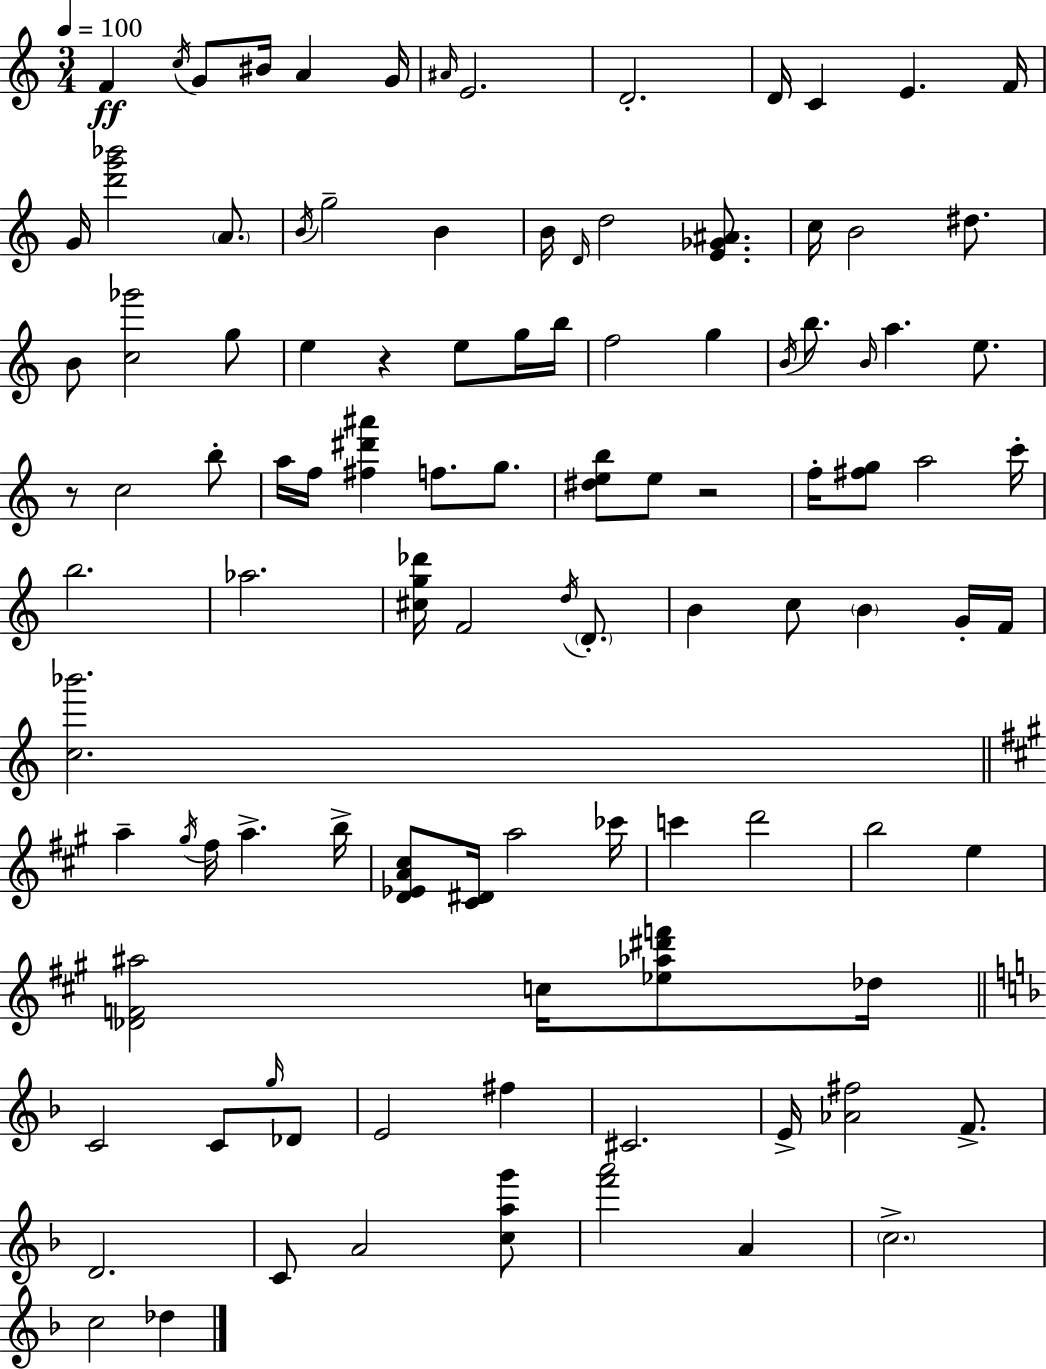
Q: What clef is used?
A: treble